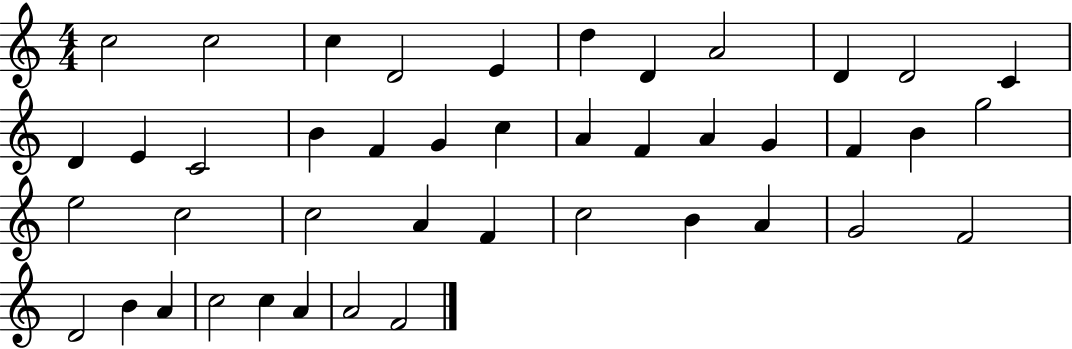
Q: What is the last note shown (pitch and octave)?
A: F4